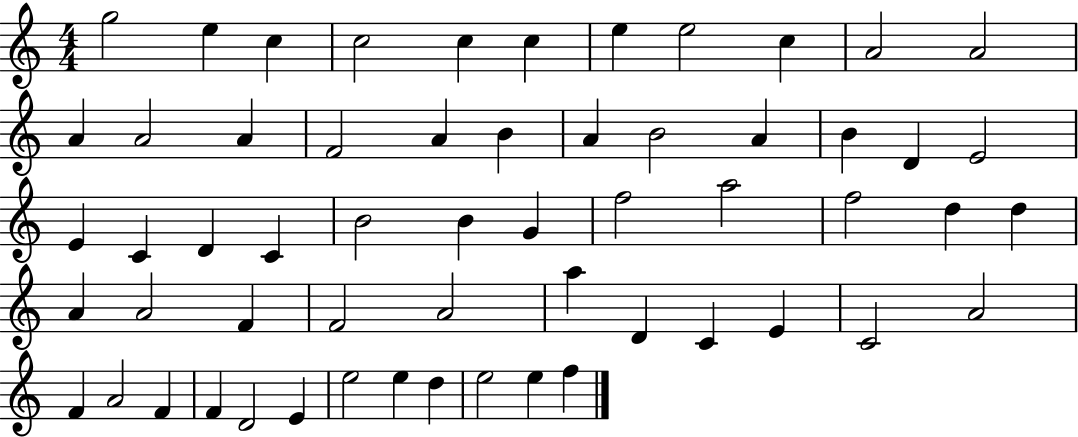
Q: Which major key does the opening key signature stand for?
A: C major